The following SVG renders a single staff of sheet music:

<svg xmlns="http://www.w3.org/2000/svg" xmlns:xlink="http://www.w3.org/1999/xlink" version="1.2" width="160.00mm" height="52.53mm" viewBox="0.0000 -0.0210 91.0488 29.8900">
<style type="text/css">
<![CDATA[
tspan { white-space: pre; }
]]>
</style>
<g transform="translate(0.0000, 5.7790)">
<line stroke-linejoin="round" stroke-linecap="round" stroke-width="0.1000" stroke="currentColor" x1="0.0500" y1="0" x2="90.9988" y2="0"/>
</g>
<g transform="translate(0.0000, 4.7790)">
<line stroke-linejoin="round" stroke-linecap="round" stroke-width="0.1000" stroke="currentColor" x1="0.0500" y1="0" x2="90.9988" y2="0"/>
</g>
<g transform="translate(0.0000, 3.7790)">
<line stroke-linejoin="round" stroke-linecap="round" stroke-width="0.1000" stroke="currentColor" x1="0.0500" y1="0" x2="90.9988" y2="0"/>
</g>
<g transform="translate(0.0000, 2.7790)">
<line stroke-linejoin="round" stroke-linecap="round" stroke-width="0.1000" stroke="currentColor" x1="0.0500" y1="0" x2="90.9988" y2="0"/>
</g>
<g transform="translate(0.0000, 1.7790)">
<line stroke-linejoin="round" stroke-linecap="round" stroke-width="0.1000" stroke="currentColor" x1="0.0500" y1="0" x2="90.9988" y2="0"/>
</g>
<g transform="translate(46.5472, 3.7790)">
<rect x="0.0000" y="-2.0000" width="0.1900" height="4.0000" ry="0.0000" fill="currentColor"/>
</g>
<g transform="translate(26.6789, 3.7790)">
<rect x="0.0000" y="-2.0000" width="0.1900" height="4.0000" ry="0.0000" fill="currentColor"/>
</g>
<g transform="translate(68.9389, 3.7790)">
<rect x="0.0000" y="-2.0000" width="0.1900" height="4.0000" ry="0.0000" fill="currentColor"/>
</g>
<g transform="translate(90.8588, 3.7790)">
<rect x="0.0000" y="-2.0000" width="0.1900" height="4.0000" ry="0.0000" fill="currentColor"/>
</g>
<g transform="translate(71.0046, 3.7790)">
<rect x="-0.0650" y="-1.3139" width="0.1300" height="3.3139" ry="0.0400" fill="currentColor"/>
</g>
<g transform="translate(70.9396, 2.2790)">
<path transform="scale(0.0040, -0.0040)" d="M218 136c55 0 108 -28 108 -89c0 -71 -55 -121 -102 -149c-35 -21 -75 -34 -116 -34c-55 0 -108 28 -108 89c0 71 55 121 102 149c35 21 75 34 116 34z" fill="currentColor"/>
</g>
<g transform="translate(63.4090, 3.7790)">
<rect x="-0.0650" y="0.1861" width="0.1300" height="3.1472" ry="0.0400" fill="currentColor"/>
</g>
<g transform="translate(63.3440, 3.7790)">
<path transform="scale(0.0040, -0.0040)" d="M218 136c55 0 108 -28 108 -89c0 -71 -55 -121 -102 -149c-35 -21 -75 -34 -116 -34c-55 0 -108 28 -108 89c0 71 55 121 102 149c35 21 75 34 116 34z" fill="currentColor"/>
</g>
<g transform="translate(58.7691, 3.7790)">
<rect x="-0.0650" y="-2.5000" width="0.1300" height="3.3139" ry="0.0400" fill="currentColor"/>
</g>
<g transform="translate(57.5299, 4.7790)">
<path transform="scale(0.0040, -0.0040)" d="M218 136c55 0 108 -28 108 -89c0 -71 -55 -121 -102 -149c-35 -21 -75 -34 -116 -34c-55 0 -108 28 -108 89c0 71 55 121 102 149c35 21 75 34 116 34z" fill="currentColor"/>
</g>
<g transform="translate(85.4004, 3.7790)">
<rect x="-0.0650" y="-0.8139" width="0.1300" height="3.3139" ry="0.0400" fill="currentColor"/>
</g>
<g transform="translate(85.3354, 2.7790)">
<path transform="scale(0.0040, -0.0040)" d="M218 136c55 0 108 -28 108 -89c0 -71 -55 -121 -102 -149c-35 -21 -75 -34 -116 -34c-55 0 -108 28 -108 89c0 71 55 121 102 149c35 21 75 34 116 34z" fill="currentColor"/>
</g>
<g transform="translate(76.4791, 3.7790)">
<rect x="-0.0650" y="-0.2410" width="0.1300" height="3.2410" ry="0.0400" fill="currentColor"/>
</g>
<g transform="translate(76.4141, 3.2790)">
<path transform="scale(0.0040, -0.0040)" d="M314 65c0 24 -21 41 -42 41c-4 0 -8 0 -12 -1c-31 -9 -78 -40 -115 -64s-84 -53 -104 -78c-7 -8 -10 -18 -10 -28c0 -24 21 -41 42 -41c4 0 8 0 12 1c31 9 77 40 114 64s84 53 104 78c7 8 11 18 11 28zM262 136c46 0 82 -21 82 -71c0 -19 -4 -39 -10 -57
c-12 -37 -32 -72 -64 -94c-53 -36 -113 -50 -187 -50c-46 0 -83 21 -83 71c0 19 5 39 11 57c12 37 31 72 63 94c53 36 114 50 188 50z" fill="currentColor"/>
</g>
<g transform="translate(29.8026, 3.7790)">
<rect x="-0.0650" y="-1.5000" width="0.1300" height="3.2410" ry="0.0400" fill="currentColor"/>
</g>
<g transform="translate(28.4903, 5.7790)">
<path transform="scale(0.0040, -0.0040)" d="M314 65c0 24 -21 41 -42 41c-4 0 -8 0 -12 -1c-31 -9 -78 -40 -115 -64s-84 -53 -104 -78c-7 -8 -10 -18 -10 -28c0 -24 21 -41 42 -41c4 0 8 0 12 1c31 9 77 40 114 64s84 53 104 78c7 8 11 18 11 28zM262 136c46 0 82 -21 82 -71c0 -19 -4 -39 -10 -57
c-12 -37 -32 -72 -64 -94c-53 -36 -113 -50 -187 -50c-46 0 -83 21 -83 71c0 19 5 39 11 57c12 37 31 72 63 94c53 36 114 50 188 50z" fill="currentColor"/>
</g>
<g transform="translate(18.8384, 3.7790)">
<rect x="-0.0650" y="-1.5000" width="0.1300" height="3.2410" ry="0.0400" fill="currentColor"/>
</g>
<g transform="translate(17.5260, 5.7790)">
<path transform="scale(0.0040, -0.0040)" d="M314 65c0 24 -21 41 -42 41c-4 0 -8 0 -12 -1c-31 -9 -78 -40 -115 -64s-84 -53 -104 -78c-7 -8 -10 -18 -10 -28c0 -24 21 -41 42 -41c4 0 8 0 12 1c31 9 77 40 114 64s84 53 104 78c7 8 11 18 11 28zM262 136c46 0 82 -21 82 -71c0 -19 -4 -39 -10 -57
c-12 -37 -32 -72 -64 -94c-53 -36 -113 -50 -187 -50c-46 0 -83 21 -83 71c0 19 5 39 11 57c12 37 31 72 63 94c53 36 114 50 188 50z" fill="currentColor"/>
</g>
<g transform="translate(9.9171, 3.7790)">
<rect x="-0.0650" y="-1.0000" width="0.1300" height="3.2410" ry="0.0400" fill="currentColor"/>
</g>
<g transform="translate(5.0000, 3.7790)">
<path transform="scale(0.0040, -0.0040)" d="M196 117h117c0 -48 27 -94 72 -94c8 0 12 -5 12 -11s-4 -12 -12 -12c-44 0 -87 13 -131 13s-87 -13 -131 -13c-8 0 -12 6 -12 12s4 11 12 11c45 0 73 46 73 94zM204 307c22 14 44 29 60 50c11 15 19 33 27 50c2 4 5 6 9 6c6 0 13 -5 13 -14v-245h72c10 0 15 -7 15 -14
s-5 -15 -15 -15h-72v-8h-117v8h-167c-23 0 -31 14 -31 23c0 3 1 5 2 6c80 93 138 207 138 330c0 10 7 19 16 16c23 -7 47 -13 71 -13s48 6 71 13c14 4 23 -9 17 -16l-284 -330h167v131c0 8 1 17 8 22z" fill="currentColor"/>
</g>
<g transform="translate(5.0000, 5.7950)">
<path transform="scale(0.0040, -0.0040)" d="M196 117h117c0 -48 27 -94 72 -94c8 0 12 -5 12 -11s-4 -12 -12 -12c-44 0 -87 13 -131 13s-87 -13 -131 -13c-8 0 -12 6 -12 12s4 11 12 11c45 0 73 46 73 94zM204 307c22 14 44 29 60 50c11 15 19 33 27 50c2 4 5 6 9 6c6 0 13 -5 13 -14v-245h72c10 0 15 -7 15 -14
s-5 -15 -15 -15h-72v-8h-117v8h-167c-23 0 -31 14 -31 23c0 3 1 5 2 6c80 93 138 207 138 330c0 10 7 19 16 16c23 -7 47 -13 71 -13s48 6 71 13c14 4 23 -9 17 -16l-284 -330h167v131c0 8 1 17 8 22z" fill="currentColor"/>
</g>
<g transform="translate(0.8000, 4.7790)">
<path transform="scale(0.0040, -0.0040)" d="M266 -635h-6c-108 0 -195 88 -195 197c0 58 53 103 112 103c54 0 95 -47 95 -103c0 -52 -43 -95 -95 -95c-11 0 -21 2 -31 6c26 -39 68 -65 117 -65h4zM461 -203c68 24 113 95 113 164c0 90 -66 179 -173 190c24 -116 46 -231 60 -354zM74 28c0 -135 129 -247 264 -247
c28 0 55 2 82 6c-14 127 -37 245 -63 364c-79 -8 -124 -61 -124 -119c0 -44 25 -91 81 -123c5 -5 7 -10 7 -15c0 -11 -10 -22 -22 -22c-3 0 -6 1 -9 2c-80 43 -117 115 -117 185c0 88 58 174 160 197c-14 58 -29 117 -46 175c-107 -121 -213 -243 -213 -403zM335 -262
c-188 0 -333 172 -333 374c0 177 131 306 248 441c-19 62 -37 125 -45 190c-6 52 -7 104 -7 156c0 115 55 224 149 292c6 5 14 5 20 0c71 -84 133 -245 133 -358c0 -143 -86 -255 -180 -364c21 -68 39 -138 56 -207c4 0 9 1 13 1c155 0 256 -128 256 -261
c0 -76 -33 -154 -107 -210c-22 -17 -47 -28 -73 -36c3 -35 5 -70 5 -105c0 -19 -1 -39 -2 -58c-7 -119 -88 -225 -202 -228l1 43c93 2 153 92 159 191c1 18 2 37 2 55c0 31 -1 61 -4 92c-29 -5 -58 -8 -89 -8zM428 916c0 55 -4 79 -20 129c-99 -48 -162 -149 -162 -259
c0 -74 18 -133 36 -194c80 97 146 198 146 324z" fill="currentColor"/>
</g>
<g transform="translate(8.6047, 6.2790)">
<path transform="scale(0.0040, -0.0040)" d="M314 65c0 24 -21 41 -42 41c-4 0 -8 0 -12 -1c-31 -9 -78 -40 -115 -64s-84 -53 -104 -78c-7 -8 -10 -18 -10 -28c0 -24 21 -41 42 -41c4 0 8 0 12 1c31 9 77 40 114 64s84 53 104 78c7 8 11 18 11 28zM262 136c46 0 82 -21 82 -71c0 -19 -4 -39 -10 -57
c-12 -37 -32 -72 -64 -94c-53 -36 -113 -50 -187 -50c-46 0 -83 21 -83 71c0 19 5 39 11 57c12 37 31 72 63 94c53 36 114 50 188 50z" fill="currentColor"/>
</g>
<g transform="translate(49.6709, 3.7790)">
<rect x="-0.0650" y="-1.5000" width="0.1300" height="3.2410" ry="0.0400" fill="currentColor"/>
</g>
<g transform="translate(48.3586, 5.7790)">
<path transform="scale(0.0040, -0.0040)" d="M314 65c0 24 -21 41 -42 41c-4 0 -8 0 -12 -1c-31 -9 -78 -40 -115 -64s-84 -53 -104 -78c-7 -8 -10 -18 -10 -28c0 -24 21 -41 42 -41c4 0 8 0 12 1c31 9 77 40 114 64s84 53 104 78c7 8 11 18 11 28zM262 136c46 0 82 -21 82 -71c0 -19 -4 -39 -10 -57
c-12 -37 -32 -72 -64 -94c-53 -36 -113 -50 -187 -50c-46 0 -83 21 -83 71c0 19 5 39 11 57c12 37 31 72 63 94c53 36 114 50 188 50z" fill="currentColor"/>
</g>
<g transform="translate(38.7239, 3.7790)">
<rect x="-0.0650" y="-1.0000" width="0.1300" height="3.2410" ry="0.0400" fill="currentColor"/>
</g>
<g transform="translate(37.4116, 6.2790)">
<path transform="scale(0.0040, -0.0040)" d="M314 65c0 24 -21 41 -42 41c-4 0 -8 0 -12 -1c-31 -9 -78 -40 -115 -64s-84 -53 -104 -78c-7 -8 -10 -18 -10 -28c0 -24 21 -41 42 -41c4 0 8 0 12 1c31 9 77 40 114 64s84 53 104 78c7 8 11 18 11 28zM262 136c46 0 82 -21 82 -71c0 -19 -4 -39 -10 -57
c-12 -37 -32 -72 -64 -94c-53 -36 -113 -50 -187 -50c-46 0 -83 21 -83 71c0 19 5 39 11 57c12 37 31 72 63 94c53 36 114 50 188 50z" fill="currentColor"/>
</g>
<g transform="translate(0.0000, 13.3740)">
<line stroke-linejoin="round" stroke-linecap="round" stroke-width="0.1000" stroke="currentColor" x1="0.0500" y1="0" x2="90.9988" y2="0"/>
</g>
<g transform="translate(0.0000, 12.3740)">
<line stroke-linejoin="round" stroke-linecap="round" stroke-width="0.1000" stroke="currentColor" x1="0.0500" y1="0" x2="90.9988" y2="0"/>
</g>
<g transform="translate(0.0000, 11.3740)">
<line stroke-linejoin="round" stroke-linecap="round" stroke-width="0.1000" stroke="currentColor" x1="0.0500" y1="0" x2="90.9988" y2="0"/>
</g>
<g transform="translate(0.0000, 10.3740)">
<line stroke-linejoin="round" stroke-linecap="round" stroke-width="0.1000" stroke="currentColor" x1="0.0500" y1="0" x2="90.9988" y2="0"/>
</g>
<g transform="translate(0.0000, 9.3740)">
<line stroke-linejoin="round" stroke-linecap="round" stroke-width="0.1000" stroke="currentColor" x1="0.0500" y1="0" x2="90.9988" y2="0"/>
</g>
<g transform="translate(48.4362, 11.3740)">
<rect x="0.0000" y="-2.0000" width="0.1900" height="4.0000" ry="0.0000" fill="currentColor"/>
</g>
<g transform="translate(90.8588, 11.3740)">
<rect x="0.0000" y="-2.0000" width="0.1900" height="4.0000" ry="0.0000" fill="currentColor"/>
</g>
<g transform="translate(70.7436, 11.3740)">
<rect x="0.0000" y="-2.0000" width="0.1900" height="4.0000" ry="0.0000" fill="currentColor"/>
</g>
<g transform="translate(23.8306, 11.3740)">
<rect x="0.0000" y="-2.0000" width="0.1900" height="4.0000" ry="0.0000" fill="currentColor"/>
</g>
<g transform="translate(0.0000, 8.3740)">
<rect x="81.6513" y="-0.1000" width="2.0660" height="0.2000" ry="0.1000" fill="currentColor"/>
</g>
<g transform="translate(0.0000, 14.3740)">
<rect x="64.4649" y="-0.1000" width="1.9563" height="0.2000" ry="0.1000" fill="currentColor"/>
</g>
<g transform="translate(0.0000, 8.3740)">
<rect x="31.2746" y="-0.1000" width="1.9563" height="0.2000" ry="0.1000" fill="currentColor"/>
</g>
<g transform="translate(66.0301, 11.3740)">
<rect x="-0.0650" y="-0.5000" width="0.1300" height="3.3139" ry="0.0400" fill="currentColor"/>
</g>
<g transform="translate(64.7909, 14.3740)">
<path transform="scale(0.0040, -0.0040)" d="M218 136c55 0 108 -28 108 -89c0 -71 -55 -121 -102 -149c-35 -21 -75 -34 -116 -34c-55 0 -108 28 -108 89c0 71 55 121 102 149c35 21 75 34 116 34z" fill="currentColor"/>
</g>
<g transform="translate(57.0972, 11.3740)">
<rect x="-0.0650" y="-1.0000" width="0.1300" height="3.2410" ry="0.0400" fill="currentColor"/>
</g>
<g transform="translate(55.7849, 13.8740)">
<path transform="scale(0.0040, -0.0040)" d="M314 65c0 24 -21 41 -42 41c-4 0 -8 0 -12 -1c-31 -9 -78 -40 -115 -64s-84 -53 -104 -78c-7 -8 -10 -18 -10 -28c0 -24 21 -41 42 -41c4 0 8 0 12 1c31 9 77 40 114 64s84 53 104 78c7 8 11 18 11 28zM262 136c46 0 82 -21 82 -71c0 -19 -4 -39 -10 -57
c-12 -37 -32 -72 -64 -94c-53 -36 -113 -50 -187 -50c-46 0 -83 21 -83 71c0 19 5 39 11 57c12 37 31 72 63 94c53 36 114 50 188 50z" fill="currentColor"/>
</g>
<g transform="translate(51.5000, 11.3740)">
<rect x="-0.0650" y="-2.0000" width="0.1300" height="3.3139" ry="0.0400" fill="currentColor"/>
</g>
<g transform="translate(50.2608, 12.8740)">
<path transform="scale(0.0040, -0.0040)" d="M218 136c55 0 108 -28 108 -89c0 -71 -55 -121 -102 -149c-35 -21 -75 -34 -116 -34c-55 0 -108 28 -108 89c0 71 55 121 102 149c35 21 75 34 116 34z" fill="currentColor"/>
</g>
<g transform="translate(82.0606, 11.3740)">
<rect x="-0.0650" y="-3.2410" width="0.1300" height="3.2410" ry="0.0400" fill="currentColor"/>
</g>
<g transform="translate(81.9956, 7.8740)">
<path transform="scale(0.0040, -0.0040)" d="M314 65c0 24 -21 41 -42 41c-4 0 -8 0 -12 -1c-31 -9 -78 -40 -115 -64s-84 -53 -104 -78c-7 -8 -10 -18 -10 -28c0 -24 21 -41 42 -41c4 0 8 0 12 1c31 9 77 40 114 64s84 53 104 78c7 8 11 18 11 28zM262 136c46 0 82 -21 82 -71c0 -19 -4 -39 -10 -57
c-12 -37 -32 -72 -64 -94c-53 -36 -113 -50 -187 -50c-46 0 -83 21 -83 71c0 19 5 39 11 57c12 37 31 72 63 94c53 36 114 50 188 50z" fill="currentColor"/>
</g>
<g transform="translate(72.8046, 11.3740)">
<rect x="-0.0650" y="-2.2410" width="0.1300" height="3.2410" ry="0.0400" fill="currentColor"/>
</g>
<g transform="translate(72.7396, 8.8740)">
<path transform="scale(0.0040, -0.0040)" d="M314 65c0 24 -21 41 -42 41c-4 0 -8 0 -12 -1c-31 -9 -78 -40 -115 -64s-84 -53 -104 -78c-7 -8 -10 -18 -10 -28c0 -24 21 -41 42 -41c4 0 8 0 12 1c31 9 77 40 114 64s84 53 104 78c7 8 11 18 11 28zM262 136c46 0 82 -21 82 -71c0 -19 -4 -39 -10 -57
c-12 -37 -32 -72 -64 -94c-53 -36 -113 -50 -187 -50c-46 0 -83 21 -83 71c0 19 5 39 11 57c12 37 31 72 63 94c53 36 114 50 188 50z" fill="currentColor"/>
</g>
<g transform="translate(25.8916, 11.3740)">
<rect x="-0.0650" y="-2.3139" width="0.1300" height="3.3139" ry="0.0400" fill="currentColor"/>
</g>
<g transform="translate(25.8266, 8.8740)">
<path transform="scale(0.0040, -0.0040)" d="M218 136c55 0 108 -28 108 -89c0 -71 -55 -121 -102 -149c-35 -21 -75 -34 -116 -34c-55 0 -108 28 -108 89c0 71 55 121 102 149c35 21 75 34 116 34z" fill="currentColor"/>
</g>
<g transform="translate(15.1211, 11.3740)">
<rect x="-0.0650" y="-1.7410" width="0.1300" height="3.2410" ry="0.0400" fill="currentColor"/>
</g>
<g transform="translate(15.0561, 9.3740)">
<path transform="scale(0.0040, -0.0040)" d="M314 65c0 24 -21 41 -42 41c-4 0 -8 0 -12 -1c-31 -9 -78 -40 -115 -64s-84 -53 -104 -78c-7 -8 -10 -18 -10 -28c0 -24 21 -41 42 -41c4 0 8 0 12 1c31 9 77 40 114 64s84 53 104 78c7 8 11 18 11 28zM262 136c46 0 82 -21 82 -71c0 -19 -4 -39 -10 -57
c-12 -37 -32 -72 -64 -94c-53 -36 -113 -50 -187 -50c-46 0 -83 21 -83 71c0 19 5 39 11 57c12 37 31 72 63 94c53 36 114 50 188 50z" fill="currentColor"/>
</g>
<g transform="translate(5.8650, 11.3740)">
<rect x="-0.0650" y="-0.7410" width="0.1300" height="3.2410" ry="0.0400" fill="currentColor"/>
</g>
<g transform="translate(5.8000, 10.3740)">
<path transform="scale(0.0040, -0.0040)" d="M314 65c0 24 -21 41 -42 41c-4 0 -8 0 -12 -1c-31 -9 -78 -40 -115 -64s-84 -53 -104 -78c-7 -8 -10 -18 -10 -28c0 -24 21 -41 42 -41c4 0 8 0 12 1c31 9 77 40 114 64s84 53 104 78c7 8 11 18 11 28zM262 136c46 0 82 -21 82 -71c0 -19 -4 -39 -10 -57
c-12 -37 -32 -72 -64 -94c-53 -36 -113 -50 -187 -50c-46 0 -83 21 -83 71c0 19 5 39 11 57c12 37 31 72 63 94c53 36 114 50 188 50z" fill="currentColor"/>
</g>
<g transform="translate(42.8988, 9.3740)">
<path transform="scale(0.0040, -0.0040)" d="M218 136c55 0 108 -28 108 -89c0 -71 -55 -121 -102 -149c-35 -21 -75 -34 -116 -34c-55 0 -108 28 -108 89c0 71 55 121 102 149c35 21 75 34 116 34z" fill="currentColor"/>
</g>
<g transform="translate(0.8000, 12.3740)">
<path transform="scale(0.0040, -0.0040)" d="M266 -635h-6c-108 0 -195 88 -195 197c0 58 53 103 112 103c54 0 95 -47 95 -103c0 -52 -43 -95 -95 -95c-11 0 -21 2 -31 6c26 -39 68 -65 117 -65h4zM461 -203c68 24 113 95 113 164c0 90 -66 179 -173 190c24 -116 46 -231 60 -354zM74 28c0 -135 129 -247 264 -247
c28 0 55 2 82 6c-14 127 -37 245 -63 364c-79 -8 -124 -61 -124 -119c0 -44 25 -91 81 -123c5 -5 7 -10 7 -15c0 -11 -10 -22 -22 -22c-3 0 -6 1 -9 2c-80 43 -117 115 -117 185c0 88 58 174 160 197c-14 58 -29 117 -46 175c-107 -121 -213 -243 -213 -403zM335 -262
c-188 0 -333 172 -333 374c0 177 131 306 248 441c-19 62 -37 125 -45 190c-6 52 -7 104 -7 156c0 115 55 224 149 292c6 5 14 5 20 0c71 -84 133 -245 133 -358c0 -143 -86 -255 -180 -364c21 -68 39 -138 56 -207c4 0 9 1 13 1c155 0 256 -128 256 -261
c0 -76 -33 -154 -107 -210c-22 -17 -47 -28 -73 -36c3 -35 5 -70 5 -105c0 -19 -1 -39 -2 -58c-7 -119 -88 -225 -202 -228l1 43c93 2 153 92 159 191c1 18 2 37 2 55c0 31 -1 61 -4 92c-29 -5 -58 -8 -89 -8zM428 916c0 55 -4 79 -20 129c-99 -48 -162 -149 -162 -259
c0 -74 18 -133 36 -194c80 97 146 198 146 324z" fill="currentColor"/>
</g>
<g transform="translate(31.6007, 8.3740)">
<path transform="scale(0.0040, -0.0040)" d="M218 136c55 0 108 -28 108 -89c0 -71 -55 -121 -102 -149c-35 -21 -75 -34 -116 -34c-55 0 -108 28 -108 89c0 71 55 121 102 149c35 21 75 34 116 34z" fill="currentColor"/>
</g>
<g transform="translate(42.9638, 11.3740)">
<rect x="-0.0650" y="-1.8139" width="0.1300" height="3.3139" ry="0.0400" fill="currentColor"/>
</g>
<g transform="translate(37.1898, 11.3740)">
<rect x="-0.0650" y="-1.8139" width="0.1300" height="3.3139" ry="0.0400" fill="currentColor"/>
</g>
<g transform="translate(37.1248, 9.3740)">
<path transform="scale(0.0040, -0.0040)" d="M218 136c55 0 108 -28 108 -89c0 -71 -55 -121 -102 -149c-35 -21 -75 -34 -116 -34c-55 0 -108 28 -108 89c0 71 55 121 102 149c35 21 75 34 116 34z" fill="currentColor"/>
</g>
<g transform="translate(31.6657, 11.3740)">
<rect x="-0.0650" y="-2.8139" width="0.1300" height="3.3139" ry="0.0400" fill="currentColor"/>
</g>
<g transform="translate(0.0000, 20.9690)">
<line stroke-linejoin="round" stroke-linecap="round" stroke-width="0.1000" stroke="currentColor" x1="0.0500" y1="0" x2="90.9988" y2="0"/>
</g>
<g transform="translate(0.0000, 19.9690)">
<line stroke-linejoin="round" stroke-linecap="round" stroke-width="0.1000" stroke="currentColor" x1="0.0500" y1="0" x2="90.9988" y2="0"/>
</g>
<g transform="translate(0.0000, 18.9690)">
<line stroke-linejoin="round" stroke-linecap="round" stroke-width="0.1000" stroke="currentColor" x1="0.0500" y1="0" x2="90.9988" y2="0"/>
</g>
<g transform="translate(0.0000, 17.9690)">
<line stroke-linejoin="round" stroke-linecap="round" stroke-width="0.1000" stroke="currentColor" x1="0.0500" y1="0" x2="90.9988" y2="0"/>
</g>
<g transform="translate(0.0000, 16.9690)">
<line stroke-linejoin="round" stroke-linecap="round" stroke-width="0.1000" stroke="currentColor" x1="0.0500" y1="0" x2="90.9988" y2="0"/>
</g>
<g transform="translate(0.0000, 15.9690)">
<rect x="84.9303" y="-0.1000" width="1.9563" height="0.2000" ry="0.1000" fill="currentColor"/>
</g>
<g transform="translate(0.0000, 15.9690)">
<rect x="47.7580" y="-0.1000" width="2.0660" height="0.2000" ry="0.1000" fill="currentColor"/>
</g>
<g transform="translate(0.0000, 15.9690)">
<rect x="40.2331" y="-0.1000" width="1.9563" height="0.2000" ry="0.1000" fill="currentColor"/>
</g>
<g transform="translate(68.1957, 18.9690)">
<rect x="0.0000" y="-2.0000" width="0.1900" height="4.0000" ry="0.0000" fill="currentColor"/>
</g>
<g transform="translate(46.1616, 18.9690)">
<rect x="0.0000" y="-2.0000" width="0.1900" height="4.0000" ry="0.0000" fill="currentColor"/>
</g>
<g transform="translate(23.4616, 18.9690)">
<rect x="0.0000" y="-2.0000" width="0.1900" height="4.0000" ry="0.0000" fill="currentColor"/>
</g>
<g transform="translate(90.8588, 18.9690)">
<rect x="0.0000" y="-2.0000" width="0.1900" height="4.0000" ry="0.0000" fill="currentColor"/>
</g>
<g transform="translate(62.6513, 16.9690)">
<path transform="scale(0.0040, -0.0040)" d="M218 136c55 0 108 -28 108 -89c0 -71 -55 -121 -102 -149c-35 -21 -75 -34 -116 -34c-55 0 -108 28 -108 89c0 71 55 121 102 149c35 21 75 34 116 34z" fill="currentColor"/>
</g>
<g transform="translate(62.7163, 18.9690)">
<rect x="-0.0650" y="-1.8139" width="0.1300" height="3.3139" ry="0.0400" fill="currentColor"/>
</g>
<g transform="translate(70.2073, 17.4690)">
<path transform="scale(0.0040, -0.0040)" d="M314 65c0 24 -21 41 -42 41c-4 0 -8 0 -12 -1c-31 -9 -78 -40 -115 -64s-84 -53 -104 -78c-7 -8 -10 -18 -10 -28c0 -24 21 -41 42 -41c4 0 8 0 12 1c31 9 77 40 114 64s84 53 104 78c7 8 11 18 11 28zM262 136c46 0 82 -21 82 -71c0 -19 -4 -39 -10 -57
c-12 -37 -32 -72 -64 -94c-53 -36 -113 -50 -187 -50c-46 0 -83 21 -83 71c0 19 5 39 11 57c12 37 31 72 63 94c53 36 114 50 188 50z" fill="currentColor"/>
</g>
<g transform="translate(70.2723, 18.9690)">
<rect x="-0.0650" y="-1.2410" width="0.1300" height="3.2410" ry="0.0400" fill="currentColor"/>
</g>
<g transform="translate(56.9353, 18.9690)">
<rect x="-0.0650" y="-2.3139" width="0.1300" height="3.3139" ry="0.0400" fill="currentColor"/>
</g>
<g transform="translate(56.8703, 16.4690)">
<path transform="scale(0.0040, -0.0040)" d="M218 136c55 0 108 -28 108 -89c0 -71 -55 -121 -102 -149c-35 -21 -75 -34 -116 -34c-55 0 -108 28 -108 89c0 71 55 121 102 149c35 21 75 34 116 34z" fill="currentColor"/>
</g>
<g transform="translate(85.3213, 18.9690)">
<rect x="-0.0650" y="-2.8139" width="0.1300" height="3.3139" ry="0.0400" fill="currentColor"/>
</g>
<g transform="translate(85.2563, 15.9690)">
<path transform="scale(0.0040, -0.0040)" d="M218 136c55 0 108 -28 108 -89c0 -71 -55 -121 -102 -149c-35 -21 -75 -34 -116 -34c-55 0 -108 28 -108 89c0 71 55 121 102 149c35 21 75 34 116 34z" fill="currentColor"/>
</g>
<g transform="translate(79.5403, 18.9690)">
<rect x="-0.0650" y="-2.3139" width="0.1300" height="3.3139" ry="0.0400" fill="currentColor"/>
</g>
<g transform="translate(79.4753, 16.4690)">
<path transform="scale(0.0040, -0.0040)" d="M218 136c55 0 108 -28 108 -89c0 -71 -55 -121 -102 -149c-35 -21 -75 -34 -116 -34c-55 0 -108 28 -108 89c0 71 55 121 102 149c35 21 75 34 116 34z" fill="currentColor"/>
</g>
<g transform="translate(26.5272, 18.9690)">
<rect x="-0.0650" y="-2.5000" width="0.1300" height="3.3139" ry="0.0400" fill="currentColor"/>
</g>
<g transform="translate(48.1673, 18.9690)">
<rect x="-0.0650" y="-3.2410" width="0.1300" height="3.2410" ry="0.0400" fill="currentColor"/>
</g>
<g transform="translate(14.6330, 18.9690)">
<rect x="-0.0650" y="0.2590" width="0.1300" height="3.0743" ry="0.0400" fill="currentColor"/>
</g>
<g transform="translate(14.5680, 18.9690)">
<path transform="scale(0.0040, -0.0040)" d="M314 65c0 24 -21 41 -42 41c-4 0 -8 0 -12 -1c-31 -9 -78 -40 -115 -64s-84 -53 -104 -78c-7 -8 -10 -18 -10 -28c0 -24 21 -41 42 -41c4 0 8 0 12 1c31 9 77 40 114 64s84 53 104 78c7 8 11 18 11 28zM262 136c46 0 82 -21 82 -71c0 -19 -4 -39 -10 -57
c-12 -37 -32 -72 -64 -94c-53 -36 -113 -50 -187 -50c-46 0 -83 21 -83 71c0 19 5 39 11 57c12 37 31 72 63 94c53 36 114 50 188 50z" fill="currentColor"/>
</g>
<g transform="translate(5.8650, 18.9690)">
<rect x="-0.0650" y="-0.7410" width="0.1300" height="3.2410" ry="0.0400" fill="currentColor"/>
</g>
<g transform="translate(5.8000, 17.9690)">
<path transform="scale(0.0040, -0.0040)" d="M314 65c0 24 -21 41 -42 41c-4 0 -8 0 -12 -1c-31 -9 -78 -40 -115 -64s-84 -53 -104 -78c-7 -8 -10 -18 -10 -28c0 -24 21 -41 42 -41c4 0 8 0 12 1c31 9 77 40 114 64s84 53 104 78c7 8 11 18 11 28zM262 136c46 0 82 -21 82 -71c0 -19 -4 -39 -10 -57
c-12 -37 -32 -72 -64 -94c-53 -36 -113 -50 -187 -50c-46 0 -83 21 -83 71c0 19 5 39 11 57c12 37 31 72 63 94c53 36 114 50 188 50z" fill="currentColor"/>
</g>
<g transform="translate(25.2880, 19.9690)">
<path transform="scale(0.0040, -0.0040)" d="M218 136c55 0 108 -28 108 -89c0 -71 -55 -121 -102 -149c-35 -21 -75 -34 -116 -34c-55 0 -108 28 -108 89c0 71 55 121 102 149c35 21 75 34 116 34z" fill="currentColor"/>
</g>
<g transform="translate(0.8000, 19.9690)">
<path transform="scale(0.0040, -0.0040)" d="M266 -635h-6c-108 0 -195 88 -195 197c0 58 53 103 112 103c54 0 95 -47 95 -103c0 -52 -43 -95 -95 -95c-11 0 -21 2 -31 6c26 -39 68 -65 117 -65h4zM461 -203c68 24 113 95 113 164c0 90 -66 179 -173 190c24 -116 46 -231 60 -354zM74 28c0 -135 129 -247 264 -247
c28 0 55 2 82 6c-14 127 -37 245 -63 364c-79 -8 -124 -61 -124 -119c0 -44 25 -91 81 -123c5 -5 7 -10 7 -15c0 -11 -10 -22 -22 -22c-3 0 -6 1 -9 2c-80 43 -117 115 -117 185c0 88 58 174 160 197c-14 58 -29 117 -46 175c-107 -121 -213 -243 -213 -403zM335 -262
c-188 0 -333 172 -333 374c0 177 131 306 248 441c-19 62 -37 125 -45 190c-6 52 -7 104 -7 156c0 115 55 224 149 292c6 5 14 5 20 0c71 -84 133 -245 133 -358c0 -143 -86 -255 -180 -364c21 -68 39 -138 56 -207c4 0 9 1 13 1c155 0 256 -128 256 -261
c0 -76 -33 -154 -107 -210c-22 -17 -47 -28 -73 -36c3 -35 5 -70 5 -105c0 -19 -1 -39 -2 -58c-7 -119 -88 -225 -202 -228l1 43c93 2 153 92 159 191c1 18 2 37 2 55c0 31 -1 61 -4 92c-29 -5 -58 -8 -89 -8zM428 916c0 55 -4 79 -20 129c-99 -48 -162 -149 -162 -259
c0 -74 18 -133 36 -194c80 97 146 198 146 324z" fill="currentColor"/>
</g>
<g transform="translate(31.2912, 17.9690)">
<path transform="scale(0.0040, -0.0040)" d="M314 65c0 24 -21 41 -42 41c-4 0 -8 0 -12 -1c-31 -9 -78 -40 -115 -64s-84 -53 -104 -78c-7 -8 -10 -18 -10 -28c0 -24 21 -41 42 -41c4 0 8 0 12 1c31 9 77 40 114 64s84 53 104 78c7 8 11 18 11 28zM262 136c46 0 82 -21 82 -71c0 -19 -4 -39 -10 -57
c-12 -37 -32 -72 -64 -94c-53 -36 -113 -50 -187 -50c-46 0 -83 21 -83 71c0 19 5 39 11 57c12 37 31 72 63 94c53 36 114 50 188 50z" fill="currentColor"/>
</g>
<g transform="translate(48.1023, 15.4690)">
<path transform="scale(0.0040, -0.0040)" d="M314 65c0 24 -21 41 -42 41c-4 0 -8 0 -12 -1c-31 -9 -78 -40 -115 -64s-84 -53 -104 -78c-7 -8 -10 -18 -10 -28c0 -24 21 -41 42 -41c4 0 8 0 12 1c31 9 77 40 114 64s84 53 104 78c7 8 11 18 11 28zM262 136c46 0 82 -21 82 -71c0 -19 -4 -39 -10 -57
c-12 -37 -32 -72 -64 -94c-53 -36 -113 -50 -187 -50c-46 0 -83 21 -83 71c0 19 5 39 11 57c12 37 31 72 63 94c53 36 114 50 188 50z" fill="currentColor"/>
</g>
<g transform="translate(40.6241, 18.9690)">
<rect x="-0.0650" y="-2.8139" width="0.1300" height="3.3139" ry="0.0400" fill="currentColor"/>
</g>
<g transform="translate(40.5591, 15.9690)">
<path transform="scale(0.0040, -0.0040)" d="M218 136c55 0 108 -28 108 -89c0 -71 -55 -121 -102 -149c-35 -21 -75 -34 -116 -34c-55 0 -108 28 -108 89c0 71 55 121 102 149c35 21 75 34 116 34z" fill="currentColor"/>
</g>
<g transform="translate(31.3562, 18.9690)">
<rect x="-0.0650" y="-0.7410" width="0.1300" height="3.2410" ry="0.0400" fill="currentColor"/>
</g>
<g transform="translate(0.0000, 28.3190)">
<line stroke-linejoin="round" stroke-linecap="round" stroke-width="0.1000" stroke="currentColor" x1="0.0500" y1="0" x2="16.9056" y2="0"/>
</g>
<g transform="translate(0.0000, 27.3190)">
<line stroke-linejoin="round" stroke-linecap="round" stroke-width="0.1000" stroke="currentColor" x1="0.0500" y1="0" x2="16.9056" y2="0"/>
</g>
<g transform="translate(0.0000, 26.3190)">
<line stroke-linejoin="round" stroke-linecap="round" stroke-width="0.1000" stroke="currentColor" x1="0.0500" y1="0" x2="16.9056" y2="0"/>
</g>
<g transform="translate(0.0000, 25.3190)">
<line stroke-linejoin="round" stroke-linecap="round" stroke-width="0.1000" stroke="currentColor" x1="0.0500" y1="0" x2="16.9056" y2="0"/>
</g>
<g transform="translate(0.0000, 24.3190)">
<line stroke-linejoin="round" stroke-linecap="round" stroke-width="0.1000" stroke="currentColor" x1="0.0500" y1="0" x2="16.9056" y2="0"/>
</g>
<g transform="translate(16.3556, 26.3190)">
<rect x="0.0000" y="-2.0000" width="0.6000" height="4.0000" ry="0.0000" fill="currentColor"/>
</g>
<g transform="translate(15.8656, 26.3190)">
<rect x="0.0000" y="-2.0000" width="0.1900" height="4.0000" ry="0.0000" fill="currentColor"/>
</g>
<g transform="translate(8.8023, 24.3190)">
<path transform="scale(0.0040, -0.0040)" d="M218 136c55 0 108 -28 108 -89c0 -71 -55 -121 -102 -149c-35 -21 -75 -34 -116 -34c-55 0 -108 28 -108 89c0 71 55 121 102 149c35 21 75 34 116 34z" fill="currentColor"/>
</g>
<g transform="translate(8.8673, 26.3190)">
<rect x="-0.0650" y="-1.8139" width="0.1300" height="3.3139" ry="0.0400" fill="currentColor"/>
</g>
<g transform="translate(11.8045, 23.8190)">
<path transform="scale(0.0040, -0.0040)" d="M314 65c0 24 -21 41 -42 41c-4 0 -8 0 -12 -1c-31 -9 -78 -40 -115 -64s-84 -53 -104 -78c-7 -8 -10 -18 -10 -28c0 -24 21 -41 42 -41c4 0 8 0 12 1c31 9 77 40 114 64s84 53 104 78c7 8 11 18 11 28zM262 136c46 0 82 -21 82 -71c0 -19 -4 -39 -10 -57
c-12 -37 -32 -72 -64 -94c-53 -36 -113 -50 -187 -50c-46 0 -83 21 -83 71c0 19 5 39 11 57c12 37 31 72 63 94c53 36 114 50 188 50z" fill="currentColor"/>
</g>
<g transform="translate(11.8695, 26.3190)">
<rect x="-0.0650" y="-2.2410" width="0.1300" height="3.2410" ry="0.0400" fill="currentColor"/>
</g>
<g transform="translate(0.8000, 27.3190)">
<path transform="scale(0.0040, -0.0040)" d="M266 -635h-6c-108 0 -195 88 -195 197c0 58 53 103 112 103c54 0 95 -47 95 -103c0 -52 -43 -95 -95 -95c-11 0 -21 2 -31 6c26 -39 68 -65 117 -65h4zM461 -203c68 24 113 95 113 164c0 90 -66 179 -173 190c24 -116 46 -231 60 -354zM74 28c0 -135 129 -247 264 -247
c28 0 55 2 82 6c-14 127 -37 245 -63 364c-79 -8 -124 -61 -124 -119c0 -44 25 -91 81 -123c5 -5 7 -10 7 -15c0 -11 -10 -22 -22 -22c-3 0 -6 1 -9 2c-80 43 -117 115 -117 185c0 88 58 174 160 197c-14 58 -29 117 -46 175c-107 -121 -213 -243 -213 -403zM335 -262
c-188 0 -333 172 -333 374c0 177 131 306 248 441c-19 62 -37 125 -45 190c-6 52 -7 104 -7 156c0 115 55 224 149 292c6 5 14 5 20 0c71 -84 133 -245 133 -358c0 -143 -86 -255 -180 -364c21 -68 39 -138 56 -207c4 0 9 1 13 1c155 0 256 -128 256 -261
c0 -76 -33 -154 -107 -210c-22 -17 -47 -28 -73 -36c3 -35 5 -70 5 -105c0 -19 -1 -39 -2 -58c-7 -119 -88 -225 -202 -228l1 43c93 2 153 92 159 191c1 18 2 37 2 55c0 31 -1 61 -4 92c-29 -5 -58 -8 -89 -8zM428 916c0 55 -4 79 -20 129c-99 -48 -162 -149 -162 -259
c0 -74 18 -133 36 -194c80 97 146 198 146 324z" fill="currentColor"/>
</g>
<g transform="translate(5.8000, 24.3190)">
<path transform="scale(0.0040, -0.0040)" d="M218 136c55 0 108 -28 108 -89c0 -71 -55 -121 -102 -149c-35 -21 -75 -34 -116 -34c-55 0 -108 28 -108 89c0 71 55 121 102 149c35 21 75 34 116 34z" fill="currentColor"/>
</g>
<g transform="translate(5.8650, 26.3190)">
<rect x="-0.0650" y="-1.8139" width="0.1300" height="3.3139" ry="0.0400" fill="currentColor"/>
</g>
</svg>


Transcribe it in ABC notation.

X:1
T:
M:4/4
L:1/8
K:C
D4 E4 | E4 D4 | E4 G2 B2 | e2 c4 d2 |
d4 f4 | g2 a2 f2 f2 | F2 D4 C2 | g4 b4 |
d4 B4 | G2 d4 a2 | b4 g2 f2 | e4 g2 a2 |
f2 f2 g4 |]